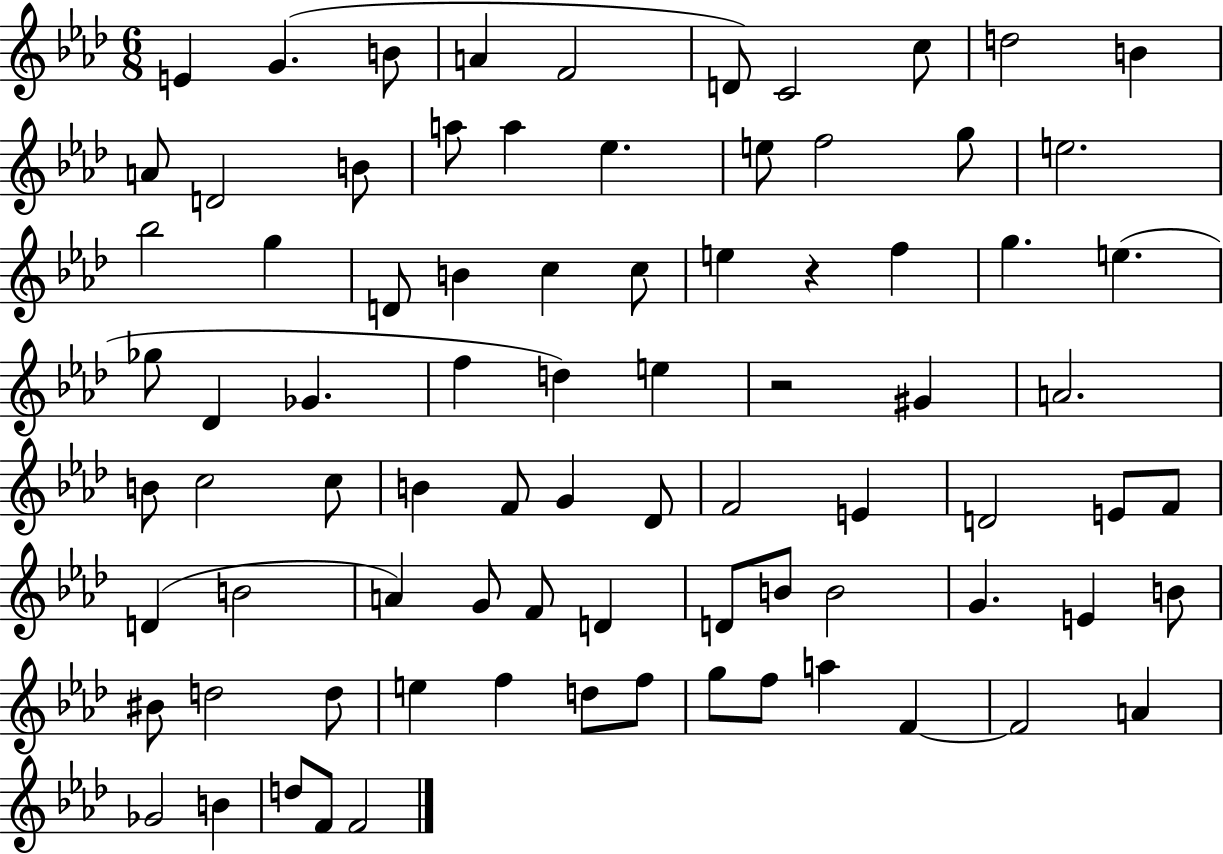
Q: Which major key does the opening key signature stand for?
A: Ab major